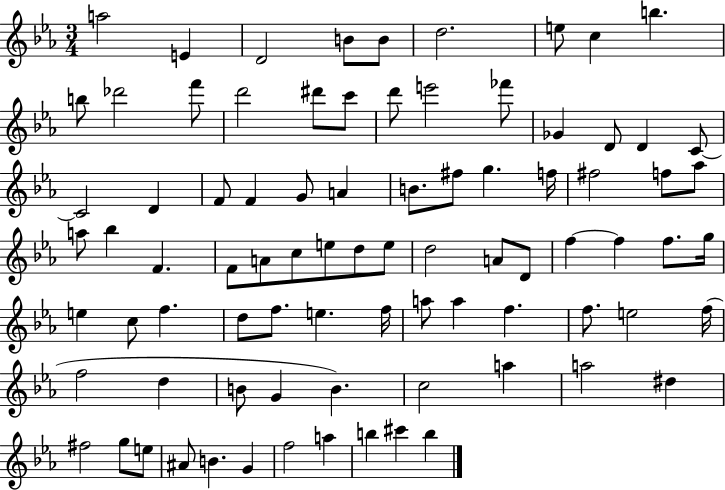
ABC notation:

X:1
T:
M:3/4
L:1/8
K:Eb
=a4 =E2 | D4 =B =B | d6 | =e c2 =b3 |
=b _d'4 f' | d'4 ^d' c' | d' =e'4 _f' | _G2 D D2 C- |
C4 D2 | F F2 G =A2 | =B3/2 ^f g3 =f/2 | ^f4 =f a |
=a b2 F3 | F =A c =e d =e | d4 =A D | f2- f2 f3/2 g/2 |
=e2 c f3 | d f3/2 =e3 f/2 | =a =a2 f3 | f3/2 =e4 (f/2 |
f4 d2 | =B G2 =B3) | c4 =a2 | =a4 ^d2 |
^f4 g =e | ^A =B3 G2 | f4 =a2 | =b2 ^c'2 =b2 |]